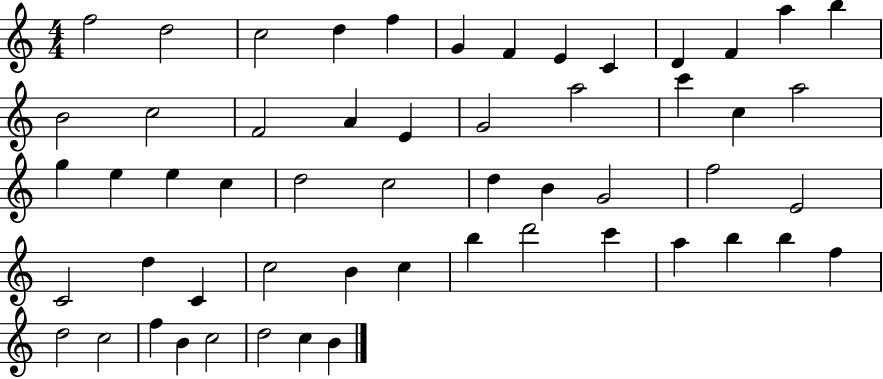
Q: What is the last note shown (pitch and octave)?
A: B4